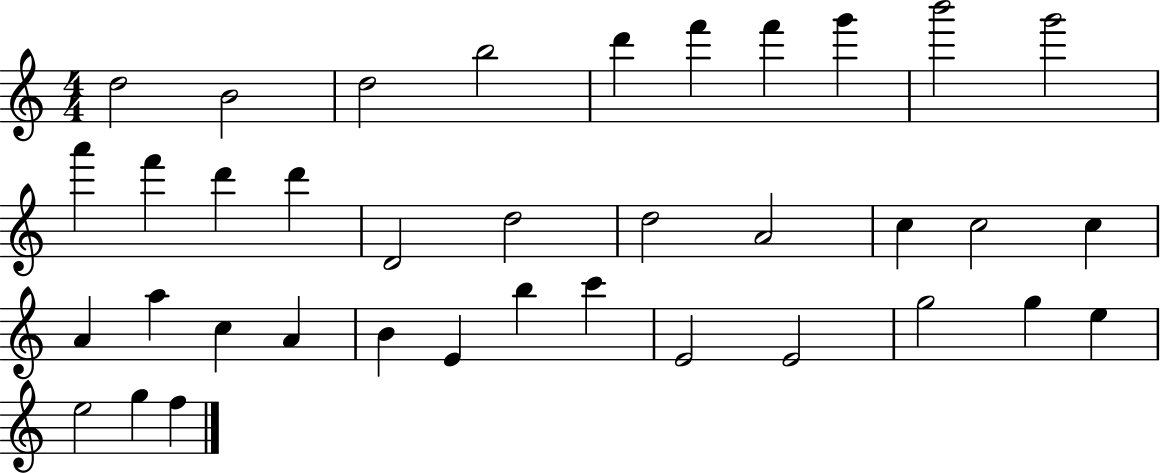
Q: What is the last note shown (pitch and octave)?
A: F5